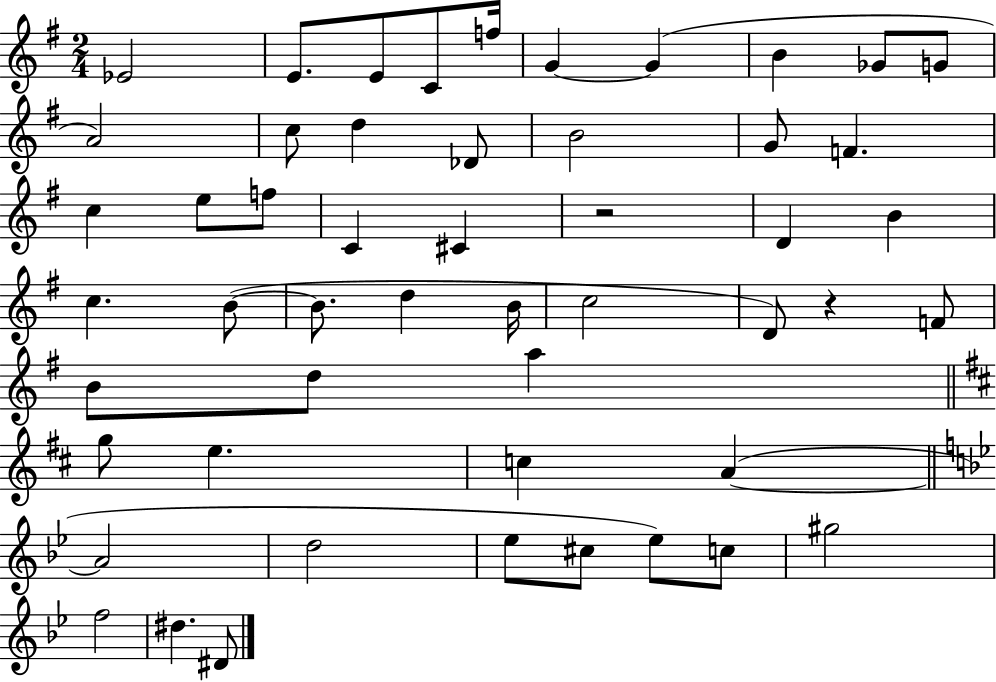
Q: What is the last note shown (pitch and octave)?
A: D#4